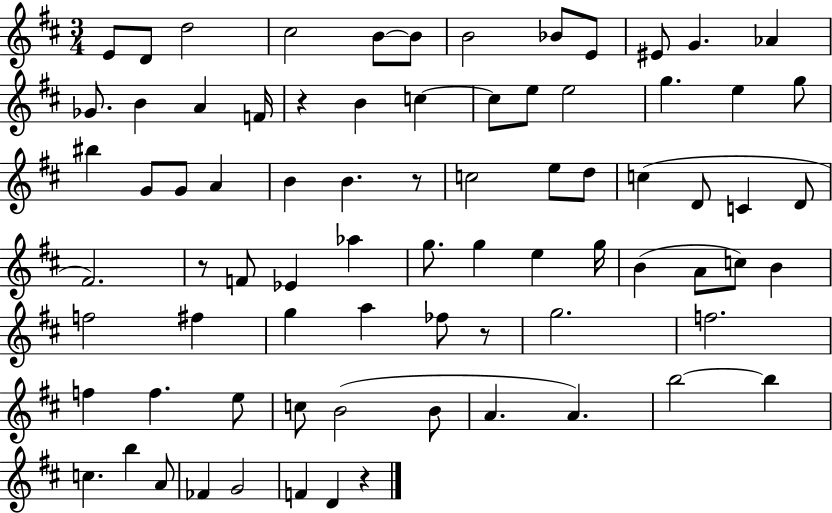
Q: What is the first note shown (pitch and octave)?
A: E4